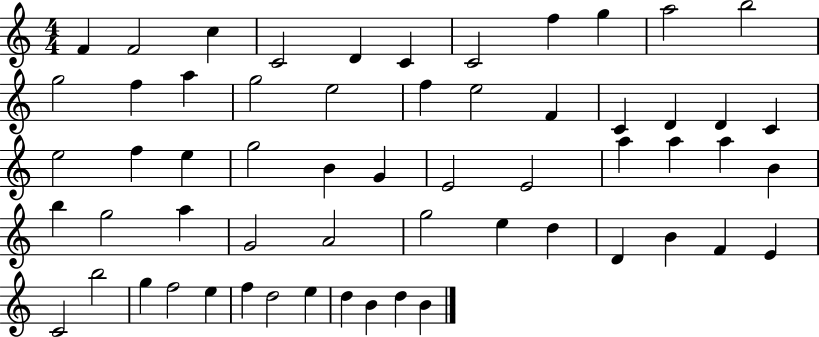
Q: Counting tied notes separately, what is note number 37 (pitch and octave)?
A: G5